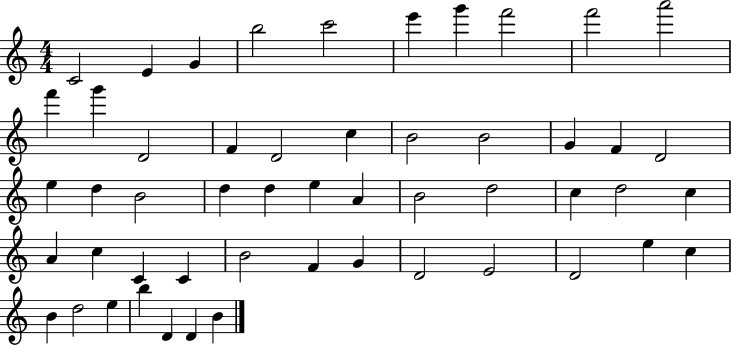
X:1
T:
M:4/4
L:1/8
K:C
C4 E2 G2 | b4 c'4 | e'2 g'2 f'4 | f'4 a'4 |
f'2 g'2 D4 | F2 D4 c2 | B4 B4 | G2 F2 D4 |
e2 d2 B4 | d2 d2 e2 A2 | B4 d4 | c2 d4 c2 |
A2 c2 C2 C2 | B4 F2 G2 | D4 E4 | D4 e2 c2 |
B2 d4 e2 | b2 D2 D2 B2 |]